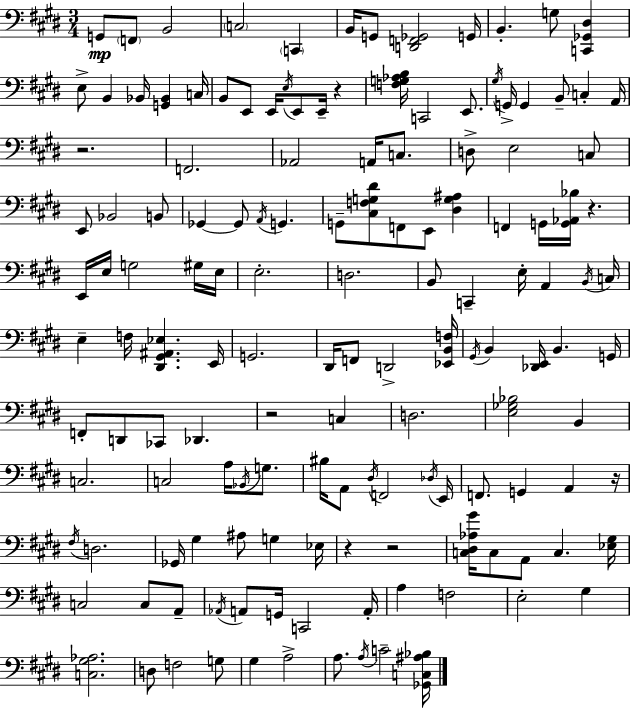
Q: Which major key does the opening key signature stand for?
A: E major